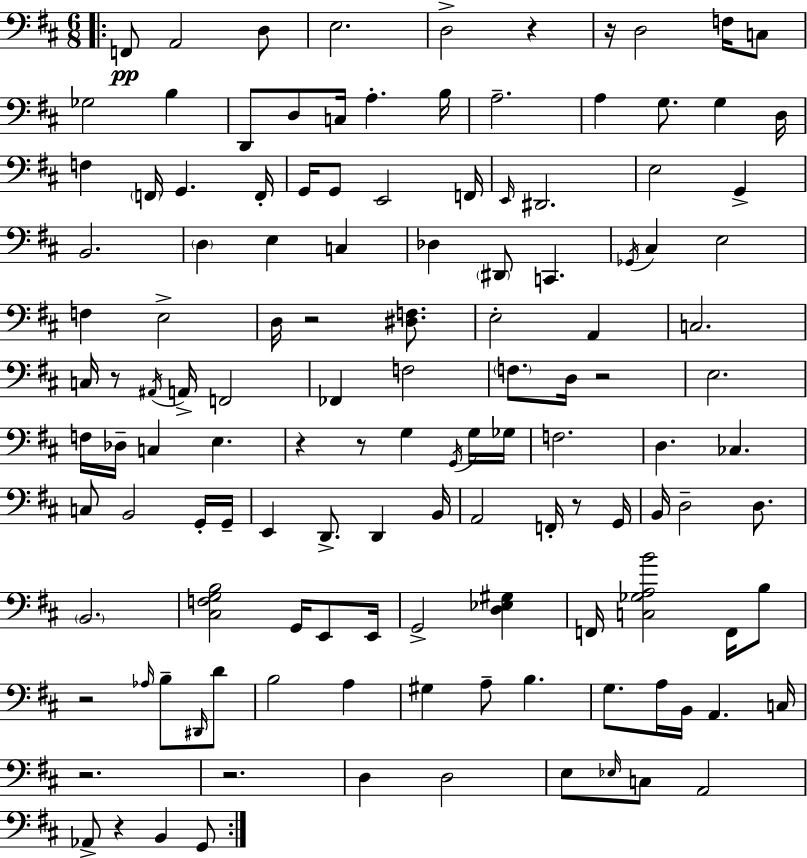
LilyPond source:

{
  \clef bass
  \numericTimeSignature
  \time 6/8
  \key d \major
  \repeat volta 2 { \bar ".|:" f,8\pp a,2 d8 | e2. | d2-> r4 | r16 d2 f16 c8 | \break ges2 b4 | d,8 d8 c16 a4.-. b16 | a2.-- | a4 g8. g4 d16 | \break f4 \parenthesize f,16 g,4. f,16-. | g,16 g,8 e,2 f,16 | \grace { e,16 } dis,2. | e2 g,4-> | \break b,2. | \parenthesize d4 e4 c4 | des4 \parenthesize dis,8 c,4. | \acciaccatura { ges,16 } cis4 e2 | \break f4 e2-> | d16 r2 <dis f>8. | e2-. a,4 | c2. | \break c16 r8 \acciaccatura { ais,16 } a,16-> f,2 | fes,4 f2 | \parenthesize f8. d16 r2 | e2. | \break f16 des16-- c4 e4. | r4 r8 g4 \acciaccatura { g,16 } g16 ges16 | f2. | d4. ces4. | \break c8 b,2 g,16-. g,16-- | e,4 d,8.-> d,4 b,16 | a,2 f,16-. r8 g,16 | b,16 d2-- d8. | \break \parenthesize b,2. | <cis f g b>2 g,16 e,8 e,16 | g,2-> <d ees gis>4 | f,16 <c ges a b'>2 f,16 b8 | \break r2 \grace { aes16 } b8-- \grace { dis,16 } d'8 | b2 a4 | gis4 a8-- b4. | g8. a16 b,16 a,4. c16 | \break r2. | r2. | d4 d2 | e8 \grace { ees16 } c8 a,2 | \break aes,8-> r4 b,4 g,8 | }
}